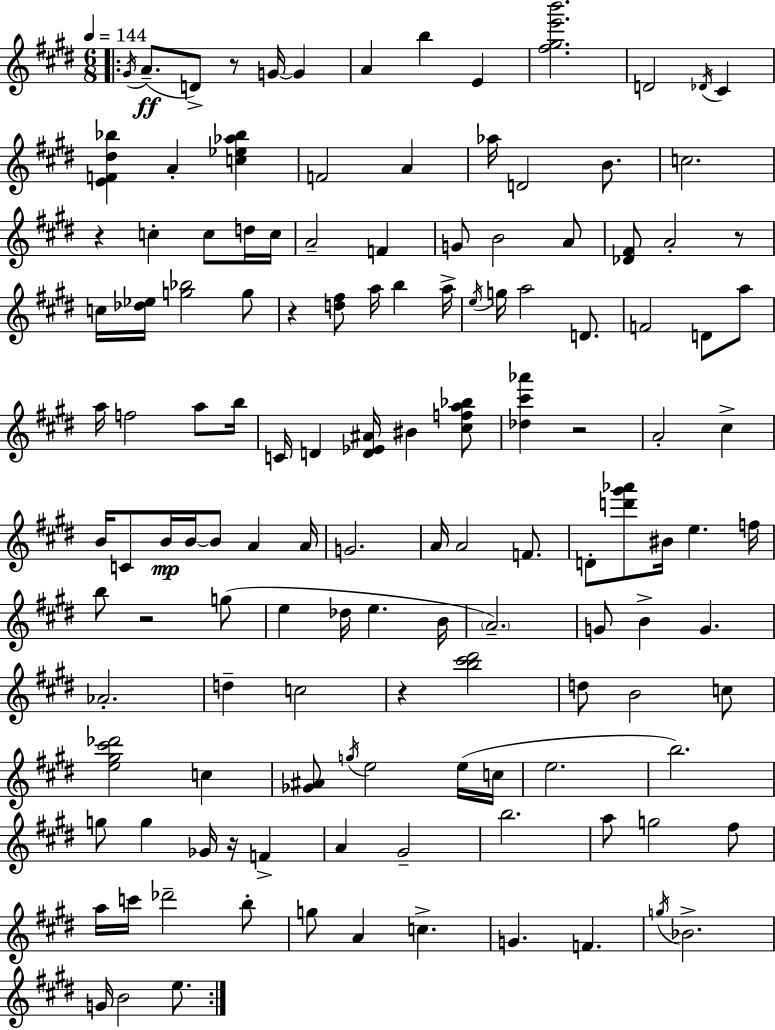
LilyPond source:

{
  \clef treble
  \numericTimeSignature
  \time 6/8
  \key e \major
  \tempo 4 = 144
  \repeat volta 2 { \bar ".|:" \acciaccatura { gis'16 }(\ff a'8.-- d'8->) r8 g'16~ g'4 | a'4 b''4 e'4 | <fis'' gis'' e''' b'''>2. | d'2 \acciaccatura { des'16 } cis'4 | \break <e' f' dis'' bes''>4 a'4-. <c'' ees'' aes'' bes''>4 | f'2 a'4 | aes''16 d'2 b'8. | c''2. | \break r4 c''4-. c''8 d''16 c''16 | a'2-- f'4 | g'8 b'2 a'8 | <des' fis'>8 a'2-. r8 | \break c''16 <des'' ees''>16 <g'' bes''>2 g''8 | r4 <d'' fis''>8 a''16 b''4 a''16-> | \acciaccatura { e''16 } g''16 a''2 d'8. | f'2 d'8 a''8 | \break a''16 f''2 a''8 b''16 | c'16 d'4 <d' ees' ais'>16 bis'4 <cis'' f'' a'' bes''>8 | <des'' cis''' aes'''>4 r2 | a'2-. cis''4-> | \break b'16 c'8 b'16\mp b'16~ b'8 a'4 a'16 | g'2. | a'16 a'2 f'8. | d'8-. <d''' gis''' aes'''>8 bis'16 e''4. f''16 | \break b''8 r2 g''8( | e''4 des''16 e''4. b'16 | \parenthesize a'2.--) | g'8 b'4-> g'4. | \break aes'2.-. | d''4-- c''2 | r4 <b'' cis''' dis'''>2 | d''8 b'2 c''8 | \break <e'' gis'' cis''' des'''>2 c''4 | <ges' ais'>8 \acciaccatura { g''16 } e''2 e''16( c''16 | e''2. | b''2.) | \break g''8 g''4 ges'16 r16 f'4-> | a'4 gis'2-- | b''2. | a''8 g''2 fis''8 | \break a''16 c'''16 des'''2-- b''8-. | g''8 a'4 c''4.-> | g'4. f'4. | \acciaccatura { g''16 } bes'2.-> | \break g'16 b'2 e''8. | }
}